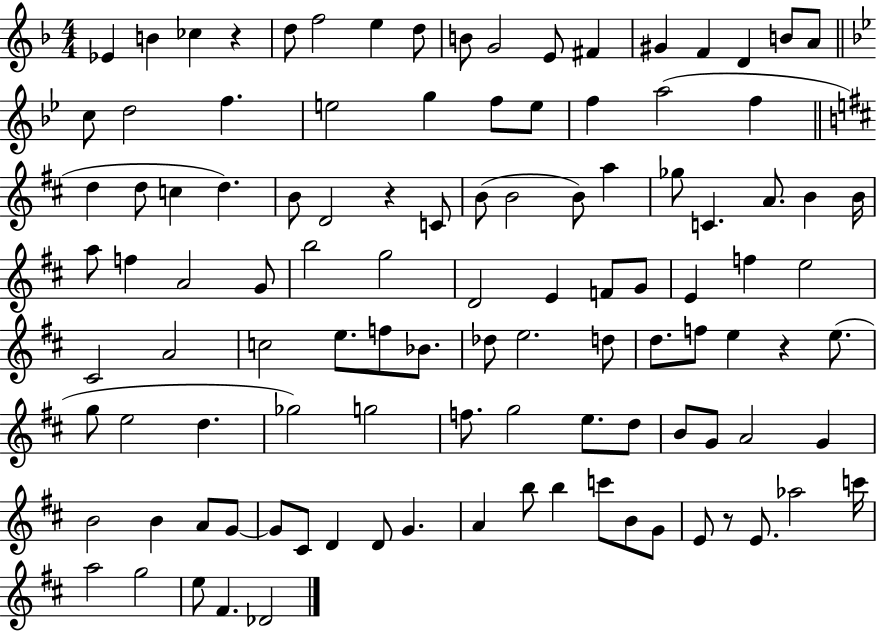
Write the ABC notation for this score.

X:1
T:
M:4/4
L:1/8
K:F
_E2 =B2 _c2 z2 | d f4 e2 d | =B G4 E ^F2 | ^G2 F2 D2 =B A ||
K:Gm
c d4 f3 | =e4 g2 f =e | f2 (a4 f2 ||
K:Bm
d2 d =c2 d3) | B D4 z2 =C | (B B4 B) a2 | _g =C3 A3/2 B2 B/2 |
a =f2 A4 G | b4 g4 | D4 E2 =F G | E2 =f2 e4 |
C4 A4 | =c4 e3/2 =f _B3/2 | _d e6 =d | d3/2 =f e2 z2 (e3/2 |
g e4 d3 | _g4) =g4 | =f3/2 g4 e3/2 d | B G A4 G2 |
B4 B2 A G- | G C D2 D G3 | A2 b b2 =c' B G | E z E3/2 _a4 =c'/2 |
a4 g4 | e F3 _D4 |]